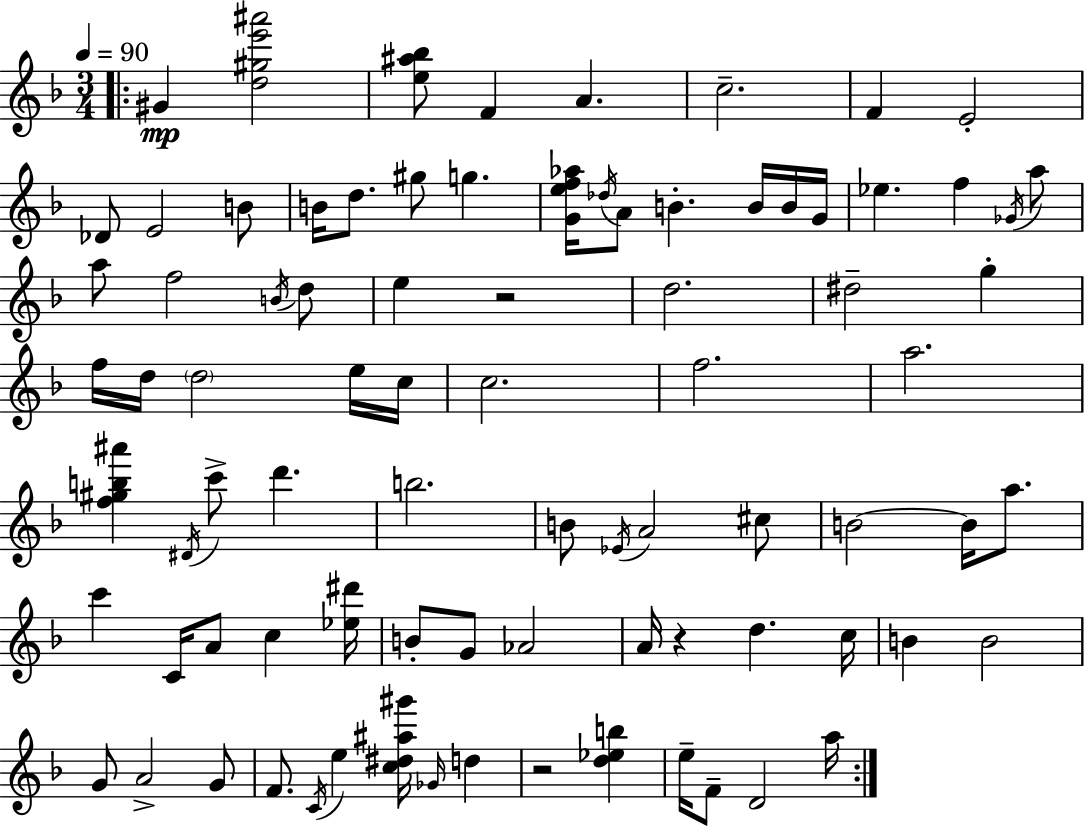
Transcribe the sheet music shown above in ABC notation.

X:1
T:
M:3/4
L:1/8
Q:1/4=90
K:Dm
|: !mp!^G2 [d^ge'^a']4 | [e^ab] F2 =A3 | !tenuto!c6 | F2 .E4 |
_D E4 =B | =B/2 d3/2 ^g =g3 | [Gef_a]/2 {/_d/2} =A .=B3 =B/2 =B/2 G/2 | _e3 f2 {/_G/2} a |
a f4 {/=B/2} d | e2 z4 | d6 | !tenuto!^d4 .g2 |
f/2 d/2 d4 e/2 c/2 | c6 | f6 | a6 |
[f^g=b^a']2 {/^D/2} !accent!c' =d'3 | =b6 | =B {/_E/2} A4 ^c | =B4- =B/2 a3/2 |
c'2 C/2 A c2 [_e^d']/2 | .=B G _A4 | A/2 z2 d3 c/2 | =B2 =B4 |
G !accent!A4 G | F3/2 {/C/2} e2 [c^d^a^g']/2 {_G/2} =d2 | z4 [d_e=b]2 | !tenuto!e/2 !tenuto!F D4 a/2 :|